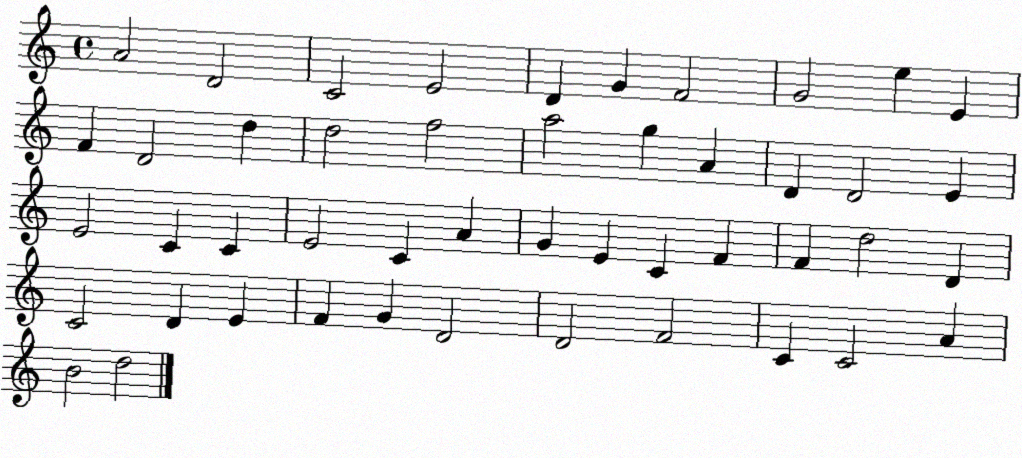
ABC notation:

X:1
T:
M:C
L:1/8
K:C
A4 D4 | C4 E4 | D2 G2 F4 | G4 e2 E2 |
F2 D4 d2 | d4 f4 | a4 g2 A2 | D2 D4 E2 |
E4 C2 C2 | E4 C2 A2 | G2 E2 C2 F2 | F2 d4 D2 |
C4 D2 E2 | F2 G2 D4 | D4 F4 | C2 C4 A2 |
B4 d4 |]